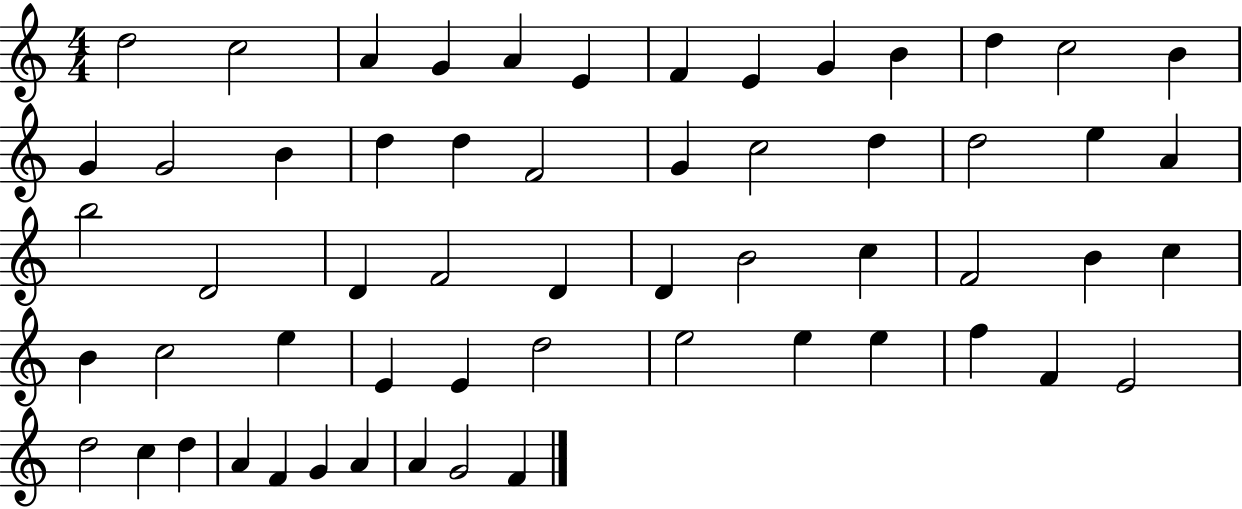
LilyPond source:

{
  \clef treble
  \numericTimeSignature
  \time 4/4
  \key c \major
  d''2 c''2 | a'4 g'4 a'4 e'4 | f'4 e'4 g'4 b'4 | d''4 c''2 b'4 | \break g'4 g'2 b'4 | d''4 d''4 f'2 | g'4 c''2 d''4 | d''2 e''4 a'4 | \break b''2 d'2 | d'4 f'2 d'4 | d'4 b'2 c''4 | f'2 b'4 c''4 | \break b'4 c''2 e''4 | e'4 e'4 d''2 | e''2 e''4 e''4 | f''4 f'4 e'2 | \break d''2 c''4 d''4 | a'4 f'4 g'4 a'4 | a'4 g'2 f'4 | \bar "|."
}